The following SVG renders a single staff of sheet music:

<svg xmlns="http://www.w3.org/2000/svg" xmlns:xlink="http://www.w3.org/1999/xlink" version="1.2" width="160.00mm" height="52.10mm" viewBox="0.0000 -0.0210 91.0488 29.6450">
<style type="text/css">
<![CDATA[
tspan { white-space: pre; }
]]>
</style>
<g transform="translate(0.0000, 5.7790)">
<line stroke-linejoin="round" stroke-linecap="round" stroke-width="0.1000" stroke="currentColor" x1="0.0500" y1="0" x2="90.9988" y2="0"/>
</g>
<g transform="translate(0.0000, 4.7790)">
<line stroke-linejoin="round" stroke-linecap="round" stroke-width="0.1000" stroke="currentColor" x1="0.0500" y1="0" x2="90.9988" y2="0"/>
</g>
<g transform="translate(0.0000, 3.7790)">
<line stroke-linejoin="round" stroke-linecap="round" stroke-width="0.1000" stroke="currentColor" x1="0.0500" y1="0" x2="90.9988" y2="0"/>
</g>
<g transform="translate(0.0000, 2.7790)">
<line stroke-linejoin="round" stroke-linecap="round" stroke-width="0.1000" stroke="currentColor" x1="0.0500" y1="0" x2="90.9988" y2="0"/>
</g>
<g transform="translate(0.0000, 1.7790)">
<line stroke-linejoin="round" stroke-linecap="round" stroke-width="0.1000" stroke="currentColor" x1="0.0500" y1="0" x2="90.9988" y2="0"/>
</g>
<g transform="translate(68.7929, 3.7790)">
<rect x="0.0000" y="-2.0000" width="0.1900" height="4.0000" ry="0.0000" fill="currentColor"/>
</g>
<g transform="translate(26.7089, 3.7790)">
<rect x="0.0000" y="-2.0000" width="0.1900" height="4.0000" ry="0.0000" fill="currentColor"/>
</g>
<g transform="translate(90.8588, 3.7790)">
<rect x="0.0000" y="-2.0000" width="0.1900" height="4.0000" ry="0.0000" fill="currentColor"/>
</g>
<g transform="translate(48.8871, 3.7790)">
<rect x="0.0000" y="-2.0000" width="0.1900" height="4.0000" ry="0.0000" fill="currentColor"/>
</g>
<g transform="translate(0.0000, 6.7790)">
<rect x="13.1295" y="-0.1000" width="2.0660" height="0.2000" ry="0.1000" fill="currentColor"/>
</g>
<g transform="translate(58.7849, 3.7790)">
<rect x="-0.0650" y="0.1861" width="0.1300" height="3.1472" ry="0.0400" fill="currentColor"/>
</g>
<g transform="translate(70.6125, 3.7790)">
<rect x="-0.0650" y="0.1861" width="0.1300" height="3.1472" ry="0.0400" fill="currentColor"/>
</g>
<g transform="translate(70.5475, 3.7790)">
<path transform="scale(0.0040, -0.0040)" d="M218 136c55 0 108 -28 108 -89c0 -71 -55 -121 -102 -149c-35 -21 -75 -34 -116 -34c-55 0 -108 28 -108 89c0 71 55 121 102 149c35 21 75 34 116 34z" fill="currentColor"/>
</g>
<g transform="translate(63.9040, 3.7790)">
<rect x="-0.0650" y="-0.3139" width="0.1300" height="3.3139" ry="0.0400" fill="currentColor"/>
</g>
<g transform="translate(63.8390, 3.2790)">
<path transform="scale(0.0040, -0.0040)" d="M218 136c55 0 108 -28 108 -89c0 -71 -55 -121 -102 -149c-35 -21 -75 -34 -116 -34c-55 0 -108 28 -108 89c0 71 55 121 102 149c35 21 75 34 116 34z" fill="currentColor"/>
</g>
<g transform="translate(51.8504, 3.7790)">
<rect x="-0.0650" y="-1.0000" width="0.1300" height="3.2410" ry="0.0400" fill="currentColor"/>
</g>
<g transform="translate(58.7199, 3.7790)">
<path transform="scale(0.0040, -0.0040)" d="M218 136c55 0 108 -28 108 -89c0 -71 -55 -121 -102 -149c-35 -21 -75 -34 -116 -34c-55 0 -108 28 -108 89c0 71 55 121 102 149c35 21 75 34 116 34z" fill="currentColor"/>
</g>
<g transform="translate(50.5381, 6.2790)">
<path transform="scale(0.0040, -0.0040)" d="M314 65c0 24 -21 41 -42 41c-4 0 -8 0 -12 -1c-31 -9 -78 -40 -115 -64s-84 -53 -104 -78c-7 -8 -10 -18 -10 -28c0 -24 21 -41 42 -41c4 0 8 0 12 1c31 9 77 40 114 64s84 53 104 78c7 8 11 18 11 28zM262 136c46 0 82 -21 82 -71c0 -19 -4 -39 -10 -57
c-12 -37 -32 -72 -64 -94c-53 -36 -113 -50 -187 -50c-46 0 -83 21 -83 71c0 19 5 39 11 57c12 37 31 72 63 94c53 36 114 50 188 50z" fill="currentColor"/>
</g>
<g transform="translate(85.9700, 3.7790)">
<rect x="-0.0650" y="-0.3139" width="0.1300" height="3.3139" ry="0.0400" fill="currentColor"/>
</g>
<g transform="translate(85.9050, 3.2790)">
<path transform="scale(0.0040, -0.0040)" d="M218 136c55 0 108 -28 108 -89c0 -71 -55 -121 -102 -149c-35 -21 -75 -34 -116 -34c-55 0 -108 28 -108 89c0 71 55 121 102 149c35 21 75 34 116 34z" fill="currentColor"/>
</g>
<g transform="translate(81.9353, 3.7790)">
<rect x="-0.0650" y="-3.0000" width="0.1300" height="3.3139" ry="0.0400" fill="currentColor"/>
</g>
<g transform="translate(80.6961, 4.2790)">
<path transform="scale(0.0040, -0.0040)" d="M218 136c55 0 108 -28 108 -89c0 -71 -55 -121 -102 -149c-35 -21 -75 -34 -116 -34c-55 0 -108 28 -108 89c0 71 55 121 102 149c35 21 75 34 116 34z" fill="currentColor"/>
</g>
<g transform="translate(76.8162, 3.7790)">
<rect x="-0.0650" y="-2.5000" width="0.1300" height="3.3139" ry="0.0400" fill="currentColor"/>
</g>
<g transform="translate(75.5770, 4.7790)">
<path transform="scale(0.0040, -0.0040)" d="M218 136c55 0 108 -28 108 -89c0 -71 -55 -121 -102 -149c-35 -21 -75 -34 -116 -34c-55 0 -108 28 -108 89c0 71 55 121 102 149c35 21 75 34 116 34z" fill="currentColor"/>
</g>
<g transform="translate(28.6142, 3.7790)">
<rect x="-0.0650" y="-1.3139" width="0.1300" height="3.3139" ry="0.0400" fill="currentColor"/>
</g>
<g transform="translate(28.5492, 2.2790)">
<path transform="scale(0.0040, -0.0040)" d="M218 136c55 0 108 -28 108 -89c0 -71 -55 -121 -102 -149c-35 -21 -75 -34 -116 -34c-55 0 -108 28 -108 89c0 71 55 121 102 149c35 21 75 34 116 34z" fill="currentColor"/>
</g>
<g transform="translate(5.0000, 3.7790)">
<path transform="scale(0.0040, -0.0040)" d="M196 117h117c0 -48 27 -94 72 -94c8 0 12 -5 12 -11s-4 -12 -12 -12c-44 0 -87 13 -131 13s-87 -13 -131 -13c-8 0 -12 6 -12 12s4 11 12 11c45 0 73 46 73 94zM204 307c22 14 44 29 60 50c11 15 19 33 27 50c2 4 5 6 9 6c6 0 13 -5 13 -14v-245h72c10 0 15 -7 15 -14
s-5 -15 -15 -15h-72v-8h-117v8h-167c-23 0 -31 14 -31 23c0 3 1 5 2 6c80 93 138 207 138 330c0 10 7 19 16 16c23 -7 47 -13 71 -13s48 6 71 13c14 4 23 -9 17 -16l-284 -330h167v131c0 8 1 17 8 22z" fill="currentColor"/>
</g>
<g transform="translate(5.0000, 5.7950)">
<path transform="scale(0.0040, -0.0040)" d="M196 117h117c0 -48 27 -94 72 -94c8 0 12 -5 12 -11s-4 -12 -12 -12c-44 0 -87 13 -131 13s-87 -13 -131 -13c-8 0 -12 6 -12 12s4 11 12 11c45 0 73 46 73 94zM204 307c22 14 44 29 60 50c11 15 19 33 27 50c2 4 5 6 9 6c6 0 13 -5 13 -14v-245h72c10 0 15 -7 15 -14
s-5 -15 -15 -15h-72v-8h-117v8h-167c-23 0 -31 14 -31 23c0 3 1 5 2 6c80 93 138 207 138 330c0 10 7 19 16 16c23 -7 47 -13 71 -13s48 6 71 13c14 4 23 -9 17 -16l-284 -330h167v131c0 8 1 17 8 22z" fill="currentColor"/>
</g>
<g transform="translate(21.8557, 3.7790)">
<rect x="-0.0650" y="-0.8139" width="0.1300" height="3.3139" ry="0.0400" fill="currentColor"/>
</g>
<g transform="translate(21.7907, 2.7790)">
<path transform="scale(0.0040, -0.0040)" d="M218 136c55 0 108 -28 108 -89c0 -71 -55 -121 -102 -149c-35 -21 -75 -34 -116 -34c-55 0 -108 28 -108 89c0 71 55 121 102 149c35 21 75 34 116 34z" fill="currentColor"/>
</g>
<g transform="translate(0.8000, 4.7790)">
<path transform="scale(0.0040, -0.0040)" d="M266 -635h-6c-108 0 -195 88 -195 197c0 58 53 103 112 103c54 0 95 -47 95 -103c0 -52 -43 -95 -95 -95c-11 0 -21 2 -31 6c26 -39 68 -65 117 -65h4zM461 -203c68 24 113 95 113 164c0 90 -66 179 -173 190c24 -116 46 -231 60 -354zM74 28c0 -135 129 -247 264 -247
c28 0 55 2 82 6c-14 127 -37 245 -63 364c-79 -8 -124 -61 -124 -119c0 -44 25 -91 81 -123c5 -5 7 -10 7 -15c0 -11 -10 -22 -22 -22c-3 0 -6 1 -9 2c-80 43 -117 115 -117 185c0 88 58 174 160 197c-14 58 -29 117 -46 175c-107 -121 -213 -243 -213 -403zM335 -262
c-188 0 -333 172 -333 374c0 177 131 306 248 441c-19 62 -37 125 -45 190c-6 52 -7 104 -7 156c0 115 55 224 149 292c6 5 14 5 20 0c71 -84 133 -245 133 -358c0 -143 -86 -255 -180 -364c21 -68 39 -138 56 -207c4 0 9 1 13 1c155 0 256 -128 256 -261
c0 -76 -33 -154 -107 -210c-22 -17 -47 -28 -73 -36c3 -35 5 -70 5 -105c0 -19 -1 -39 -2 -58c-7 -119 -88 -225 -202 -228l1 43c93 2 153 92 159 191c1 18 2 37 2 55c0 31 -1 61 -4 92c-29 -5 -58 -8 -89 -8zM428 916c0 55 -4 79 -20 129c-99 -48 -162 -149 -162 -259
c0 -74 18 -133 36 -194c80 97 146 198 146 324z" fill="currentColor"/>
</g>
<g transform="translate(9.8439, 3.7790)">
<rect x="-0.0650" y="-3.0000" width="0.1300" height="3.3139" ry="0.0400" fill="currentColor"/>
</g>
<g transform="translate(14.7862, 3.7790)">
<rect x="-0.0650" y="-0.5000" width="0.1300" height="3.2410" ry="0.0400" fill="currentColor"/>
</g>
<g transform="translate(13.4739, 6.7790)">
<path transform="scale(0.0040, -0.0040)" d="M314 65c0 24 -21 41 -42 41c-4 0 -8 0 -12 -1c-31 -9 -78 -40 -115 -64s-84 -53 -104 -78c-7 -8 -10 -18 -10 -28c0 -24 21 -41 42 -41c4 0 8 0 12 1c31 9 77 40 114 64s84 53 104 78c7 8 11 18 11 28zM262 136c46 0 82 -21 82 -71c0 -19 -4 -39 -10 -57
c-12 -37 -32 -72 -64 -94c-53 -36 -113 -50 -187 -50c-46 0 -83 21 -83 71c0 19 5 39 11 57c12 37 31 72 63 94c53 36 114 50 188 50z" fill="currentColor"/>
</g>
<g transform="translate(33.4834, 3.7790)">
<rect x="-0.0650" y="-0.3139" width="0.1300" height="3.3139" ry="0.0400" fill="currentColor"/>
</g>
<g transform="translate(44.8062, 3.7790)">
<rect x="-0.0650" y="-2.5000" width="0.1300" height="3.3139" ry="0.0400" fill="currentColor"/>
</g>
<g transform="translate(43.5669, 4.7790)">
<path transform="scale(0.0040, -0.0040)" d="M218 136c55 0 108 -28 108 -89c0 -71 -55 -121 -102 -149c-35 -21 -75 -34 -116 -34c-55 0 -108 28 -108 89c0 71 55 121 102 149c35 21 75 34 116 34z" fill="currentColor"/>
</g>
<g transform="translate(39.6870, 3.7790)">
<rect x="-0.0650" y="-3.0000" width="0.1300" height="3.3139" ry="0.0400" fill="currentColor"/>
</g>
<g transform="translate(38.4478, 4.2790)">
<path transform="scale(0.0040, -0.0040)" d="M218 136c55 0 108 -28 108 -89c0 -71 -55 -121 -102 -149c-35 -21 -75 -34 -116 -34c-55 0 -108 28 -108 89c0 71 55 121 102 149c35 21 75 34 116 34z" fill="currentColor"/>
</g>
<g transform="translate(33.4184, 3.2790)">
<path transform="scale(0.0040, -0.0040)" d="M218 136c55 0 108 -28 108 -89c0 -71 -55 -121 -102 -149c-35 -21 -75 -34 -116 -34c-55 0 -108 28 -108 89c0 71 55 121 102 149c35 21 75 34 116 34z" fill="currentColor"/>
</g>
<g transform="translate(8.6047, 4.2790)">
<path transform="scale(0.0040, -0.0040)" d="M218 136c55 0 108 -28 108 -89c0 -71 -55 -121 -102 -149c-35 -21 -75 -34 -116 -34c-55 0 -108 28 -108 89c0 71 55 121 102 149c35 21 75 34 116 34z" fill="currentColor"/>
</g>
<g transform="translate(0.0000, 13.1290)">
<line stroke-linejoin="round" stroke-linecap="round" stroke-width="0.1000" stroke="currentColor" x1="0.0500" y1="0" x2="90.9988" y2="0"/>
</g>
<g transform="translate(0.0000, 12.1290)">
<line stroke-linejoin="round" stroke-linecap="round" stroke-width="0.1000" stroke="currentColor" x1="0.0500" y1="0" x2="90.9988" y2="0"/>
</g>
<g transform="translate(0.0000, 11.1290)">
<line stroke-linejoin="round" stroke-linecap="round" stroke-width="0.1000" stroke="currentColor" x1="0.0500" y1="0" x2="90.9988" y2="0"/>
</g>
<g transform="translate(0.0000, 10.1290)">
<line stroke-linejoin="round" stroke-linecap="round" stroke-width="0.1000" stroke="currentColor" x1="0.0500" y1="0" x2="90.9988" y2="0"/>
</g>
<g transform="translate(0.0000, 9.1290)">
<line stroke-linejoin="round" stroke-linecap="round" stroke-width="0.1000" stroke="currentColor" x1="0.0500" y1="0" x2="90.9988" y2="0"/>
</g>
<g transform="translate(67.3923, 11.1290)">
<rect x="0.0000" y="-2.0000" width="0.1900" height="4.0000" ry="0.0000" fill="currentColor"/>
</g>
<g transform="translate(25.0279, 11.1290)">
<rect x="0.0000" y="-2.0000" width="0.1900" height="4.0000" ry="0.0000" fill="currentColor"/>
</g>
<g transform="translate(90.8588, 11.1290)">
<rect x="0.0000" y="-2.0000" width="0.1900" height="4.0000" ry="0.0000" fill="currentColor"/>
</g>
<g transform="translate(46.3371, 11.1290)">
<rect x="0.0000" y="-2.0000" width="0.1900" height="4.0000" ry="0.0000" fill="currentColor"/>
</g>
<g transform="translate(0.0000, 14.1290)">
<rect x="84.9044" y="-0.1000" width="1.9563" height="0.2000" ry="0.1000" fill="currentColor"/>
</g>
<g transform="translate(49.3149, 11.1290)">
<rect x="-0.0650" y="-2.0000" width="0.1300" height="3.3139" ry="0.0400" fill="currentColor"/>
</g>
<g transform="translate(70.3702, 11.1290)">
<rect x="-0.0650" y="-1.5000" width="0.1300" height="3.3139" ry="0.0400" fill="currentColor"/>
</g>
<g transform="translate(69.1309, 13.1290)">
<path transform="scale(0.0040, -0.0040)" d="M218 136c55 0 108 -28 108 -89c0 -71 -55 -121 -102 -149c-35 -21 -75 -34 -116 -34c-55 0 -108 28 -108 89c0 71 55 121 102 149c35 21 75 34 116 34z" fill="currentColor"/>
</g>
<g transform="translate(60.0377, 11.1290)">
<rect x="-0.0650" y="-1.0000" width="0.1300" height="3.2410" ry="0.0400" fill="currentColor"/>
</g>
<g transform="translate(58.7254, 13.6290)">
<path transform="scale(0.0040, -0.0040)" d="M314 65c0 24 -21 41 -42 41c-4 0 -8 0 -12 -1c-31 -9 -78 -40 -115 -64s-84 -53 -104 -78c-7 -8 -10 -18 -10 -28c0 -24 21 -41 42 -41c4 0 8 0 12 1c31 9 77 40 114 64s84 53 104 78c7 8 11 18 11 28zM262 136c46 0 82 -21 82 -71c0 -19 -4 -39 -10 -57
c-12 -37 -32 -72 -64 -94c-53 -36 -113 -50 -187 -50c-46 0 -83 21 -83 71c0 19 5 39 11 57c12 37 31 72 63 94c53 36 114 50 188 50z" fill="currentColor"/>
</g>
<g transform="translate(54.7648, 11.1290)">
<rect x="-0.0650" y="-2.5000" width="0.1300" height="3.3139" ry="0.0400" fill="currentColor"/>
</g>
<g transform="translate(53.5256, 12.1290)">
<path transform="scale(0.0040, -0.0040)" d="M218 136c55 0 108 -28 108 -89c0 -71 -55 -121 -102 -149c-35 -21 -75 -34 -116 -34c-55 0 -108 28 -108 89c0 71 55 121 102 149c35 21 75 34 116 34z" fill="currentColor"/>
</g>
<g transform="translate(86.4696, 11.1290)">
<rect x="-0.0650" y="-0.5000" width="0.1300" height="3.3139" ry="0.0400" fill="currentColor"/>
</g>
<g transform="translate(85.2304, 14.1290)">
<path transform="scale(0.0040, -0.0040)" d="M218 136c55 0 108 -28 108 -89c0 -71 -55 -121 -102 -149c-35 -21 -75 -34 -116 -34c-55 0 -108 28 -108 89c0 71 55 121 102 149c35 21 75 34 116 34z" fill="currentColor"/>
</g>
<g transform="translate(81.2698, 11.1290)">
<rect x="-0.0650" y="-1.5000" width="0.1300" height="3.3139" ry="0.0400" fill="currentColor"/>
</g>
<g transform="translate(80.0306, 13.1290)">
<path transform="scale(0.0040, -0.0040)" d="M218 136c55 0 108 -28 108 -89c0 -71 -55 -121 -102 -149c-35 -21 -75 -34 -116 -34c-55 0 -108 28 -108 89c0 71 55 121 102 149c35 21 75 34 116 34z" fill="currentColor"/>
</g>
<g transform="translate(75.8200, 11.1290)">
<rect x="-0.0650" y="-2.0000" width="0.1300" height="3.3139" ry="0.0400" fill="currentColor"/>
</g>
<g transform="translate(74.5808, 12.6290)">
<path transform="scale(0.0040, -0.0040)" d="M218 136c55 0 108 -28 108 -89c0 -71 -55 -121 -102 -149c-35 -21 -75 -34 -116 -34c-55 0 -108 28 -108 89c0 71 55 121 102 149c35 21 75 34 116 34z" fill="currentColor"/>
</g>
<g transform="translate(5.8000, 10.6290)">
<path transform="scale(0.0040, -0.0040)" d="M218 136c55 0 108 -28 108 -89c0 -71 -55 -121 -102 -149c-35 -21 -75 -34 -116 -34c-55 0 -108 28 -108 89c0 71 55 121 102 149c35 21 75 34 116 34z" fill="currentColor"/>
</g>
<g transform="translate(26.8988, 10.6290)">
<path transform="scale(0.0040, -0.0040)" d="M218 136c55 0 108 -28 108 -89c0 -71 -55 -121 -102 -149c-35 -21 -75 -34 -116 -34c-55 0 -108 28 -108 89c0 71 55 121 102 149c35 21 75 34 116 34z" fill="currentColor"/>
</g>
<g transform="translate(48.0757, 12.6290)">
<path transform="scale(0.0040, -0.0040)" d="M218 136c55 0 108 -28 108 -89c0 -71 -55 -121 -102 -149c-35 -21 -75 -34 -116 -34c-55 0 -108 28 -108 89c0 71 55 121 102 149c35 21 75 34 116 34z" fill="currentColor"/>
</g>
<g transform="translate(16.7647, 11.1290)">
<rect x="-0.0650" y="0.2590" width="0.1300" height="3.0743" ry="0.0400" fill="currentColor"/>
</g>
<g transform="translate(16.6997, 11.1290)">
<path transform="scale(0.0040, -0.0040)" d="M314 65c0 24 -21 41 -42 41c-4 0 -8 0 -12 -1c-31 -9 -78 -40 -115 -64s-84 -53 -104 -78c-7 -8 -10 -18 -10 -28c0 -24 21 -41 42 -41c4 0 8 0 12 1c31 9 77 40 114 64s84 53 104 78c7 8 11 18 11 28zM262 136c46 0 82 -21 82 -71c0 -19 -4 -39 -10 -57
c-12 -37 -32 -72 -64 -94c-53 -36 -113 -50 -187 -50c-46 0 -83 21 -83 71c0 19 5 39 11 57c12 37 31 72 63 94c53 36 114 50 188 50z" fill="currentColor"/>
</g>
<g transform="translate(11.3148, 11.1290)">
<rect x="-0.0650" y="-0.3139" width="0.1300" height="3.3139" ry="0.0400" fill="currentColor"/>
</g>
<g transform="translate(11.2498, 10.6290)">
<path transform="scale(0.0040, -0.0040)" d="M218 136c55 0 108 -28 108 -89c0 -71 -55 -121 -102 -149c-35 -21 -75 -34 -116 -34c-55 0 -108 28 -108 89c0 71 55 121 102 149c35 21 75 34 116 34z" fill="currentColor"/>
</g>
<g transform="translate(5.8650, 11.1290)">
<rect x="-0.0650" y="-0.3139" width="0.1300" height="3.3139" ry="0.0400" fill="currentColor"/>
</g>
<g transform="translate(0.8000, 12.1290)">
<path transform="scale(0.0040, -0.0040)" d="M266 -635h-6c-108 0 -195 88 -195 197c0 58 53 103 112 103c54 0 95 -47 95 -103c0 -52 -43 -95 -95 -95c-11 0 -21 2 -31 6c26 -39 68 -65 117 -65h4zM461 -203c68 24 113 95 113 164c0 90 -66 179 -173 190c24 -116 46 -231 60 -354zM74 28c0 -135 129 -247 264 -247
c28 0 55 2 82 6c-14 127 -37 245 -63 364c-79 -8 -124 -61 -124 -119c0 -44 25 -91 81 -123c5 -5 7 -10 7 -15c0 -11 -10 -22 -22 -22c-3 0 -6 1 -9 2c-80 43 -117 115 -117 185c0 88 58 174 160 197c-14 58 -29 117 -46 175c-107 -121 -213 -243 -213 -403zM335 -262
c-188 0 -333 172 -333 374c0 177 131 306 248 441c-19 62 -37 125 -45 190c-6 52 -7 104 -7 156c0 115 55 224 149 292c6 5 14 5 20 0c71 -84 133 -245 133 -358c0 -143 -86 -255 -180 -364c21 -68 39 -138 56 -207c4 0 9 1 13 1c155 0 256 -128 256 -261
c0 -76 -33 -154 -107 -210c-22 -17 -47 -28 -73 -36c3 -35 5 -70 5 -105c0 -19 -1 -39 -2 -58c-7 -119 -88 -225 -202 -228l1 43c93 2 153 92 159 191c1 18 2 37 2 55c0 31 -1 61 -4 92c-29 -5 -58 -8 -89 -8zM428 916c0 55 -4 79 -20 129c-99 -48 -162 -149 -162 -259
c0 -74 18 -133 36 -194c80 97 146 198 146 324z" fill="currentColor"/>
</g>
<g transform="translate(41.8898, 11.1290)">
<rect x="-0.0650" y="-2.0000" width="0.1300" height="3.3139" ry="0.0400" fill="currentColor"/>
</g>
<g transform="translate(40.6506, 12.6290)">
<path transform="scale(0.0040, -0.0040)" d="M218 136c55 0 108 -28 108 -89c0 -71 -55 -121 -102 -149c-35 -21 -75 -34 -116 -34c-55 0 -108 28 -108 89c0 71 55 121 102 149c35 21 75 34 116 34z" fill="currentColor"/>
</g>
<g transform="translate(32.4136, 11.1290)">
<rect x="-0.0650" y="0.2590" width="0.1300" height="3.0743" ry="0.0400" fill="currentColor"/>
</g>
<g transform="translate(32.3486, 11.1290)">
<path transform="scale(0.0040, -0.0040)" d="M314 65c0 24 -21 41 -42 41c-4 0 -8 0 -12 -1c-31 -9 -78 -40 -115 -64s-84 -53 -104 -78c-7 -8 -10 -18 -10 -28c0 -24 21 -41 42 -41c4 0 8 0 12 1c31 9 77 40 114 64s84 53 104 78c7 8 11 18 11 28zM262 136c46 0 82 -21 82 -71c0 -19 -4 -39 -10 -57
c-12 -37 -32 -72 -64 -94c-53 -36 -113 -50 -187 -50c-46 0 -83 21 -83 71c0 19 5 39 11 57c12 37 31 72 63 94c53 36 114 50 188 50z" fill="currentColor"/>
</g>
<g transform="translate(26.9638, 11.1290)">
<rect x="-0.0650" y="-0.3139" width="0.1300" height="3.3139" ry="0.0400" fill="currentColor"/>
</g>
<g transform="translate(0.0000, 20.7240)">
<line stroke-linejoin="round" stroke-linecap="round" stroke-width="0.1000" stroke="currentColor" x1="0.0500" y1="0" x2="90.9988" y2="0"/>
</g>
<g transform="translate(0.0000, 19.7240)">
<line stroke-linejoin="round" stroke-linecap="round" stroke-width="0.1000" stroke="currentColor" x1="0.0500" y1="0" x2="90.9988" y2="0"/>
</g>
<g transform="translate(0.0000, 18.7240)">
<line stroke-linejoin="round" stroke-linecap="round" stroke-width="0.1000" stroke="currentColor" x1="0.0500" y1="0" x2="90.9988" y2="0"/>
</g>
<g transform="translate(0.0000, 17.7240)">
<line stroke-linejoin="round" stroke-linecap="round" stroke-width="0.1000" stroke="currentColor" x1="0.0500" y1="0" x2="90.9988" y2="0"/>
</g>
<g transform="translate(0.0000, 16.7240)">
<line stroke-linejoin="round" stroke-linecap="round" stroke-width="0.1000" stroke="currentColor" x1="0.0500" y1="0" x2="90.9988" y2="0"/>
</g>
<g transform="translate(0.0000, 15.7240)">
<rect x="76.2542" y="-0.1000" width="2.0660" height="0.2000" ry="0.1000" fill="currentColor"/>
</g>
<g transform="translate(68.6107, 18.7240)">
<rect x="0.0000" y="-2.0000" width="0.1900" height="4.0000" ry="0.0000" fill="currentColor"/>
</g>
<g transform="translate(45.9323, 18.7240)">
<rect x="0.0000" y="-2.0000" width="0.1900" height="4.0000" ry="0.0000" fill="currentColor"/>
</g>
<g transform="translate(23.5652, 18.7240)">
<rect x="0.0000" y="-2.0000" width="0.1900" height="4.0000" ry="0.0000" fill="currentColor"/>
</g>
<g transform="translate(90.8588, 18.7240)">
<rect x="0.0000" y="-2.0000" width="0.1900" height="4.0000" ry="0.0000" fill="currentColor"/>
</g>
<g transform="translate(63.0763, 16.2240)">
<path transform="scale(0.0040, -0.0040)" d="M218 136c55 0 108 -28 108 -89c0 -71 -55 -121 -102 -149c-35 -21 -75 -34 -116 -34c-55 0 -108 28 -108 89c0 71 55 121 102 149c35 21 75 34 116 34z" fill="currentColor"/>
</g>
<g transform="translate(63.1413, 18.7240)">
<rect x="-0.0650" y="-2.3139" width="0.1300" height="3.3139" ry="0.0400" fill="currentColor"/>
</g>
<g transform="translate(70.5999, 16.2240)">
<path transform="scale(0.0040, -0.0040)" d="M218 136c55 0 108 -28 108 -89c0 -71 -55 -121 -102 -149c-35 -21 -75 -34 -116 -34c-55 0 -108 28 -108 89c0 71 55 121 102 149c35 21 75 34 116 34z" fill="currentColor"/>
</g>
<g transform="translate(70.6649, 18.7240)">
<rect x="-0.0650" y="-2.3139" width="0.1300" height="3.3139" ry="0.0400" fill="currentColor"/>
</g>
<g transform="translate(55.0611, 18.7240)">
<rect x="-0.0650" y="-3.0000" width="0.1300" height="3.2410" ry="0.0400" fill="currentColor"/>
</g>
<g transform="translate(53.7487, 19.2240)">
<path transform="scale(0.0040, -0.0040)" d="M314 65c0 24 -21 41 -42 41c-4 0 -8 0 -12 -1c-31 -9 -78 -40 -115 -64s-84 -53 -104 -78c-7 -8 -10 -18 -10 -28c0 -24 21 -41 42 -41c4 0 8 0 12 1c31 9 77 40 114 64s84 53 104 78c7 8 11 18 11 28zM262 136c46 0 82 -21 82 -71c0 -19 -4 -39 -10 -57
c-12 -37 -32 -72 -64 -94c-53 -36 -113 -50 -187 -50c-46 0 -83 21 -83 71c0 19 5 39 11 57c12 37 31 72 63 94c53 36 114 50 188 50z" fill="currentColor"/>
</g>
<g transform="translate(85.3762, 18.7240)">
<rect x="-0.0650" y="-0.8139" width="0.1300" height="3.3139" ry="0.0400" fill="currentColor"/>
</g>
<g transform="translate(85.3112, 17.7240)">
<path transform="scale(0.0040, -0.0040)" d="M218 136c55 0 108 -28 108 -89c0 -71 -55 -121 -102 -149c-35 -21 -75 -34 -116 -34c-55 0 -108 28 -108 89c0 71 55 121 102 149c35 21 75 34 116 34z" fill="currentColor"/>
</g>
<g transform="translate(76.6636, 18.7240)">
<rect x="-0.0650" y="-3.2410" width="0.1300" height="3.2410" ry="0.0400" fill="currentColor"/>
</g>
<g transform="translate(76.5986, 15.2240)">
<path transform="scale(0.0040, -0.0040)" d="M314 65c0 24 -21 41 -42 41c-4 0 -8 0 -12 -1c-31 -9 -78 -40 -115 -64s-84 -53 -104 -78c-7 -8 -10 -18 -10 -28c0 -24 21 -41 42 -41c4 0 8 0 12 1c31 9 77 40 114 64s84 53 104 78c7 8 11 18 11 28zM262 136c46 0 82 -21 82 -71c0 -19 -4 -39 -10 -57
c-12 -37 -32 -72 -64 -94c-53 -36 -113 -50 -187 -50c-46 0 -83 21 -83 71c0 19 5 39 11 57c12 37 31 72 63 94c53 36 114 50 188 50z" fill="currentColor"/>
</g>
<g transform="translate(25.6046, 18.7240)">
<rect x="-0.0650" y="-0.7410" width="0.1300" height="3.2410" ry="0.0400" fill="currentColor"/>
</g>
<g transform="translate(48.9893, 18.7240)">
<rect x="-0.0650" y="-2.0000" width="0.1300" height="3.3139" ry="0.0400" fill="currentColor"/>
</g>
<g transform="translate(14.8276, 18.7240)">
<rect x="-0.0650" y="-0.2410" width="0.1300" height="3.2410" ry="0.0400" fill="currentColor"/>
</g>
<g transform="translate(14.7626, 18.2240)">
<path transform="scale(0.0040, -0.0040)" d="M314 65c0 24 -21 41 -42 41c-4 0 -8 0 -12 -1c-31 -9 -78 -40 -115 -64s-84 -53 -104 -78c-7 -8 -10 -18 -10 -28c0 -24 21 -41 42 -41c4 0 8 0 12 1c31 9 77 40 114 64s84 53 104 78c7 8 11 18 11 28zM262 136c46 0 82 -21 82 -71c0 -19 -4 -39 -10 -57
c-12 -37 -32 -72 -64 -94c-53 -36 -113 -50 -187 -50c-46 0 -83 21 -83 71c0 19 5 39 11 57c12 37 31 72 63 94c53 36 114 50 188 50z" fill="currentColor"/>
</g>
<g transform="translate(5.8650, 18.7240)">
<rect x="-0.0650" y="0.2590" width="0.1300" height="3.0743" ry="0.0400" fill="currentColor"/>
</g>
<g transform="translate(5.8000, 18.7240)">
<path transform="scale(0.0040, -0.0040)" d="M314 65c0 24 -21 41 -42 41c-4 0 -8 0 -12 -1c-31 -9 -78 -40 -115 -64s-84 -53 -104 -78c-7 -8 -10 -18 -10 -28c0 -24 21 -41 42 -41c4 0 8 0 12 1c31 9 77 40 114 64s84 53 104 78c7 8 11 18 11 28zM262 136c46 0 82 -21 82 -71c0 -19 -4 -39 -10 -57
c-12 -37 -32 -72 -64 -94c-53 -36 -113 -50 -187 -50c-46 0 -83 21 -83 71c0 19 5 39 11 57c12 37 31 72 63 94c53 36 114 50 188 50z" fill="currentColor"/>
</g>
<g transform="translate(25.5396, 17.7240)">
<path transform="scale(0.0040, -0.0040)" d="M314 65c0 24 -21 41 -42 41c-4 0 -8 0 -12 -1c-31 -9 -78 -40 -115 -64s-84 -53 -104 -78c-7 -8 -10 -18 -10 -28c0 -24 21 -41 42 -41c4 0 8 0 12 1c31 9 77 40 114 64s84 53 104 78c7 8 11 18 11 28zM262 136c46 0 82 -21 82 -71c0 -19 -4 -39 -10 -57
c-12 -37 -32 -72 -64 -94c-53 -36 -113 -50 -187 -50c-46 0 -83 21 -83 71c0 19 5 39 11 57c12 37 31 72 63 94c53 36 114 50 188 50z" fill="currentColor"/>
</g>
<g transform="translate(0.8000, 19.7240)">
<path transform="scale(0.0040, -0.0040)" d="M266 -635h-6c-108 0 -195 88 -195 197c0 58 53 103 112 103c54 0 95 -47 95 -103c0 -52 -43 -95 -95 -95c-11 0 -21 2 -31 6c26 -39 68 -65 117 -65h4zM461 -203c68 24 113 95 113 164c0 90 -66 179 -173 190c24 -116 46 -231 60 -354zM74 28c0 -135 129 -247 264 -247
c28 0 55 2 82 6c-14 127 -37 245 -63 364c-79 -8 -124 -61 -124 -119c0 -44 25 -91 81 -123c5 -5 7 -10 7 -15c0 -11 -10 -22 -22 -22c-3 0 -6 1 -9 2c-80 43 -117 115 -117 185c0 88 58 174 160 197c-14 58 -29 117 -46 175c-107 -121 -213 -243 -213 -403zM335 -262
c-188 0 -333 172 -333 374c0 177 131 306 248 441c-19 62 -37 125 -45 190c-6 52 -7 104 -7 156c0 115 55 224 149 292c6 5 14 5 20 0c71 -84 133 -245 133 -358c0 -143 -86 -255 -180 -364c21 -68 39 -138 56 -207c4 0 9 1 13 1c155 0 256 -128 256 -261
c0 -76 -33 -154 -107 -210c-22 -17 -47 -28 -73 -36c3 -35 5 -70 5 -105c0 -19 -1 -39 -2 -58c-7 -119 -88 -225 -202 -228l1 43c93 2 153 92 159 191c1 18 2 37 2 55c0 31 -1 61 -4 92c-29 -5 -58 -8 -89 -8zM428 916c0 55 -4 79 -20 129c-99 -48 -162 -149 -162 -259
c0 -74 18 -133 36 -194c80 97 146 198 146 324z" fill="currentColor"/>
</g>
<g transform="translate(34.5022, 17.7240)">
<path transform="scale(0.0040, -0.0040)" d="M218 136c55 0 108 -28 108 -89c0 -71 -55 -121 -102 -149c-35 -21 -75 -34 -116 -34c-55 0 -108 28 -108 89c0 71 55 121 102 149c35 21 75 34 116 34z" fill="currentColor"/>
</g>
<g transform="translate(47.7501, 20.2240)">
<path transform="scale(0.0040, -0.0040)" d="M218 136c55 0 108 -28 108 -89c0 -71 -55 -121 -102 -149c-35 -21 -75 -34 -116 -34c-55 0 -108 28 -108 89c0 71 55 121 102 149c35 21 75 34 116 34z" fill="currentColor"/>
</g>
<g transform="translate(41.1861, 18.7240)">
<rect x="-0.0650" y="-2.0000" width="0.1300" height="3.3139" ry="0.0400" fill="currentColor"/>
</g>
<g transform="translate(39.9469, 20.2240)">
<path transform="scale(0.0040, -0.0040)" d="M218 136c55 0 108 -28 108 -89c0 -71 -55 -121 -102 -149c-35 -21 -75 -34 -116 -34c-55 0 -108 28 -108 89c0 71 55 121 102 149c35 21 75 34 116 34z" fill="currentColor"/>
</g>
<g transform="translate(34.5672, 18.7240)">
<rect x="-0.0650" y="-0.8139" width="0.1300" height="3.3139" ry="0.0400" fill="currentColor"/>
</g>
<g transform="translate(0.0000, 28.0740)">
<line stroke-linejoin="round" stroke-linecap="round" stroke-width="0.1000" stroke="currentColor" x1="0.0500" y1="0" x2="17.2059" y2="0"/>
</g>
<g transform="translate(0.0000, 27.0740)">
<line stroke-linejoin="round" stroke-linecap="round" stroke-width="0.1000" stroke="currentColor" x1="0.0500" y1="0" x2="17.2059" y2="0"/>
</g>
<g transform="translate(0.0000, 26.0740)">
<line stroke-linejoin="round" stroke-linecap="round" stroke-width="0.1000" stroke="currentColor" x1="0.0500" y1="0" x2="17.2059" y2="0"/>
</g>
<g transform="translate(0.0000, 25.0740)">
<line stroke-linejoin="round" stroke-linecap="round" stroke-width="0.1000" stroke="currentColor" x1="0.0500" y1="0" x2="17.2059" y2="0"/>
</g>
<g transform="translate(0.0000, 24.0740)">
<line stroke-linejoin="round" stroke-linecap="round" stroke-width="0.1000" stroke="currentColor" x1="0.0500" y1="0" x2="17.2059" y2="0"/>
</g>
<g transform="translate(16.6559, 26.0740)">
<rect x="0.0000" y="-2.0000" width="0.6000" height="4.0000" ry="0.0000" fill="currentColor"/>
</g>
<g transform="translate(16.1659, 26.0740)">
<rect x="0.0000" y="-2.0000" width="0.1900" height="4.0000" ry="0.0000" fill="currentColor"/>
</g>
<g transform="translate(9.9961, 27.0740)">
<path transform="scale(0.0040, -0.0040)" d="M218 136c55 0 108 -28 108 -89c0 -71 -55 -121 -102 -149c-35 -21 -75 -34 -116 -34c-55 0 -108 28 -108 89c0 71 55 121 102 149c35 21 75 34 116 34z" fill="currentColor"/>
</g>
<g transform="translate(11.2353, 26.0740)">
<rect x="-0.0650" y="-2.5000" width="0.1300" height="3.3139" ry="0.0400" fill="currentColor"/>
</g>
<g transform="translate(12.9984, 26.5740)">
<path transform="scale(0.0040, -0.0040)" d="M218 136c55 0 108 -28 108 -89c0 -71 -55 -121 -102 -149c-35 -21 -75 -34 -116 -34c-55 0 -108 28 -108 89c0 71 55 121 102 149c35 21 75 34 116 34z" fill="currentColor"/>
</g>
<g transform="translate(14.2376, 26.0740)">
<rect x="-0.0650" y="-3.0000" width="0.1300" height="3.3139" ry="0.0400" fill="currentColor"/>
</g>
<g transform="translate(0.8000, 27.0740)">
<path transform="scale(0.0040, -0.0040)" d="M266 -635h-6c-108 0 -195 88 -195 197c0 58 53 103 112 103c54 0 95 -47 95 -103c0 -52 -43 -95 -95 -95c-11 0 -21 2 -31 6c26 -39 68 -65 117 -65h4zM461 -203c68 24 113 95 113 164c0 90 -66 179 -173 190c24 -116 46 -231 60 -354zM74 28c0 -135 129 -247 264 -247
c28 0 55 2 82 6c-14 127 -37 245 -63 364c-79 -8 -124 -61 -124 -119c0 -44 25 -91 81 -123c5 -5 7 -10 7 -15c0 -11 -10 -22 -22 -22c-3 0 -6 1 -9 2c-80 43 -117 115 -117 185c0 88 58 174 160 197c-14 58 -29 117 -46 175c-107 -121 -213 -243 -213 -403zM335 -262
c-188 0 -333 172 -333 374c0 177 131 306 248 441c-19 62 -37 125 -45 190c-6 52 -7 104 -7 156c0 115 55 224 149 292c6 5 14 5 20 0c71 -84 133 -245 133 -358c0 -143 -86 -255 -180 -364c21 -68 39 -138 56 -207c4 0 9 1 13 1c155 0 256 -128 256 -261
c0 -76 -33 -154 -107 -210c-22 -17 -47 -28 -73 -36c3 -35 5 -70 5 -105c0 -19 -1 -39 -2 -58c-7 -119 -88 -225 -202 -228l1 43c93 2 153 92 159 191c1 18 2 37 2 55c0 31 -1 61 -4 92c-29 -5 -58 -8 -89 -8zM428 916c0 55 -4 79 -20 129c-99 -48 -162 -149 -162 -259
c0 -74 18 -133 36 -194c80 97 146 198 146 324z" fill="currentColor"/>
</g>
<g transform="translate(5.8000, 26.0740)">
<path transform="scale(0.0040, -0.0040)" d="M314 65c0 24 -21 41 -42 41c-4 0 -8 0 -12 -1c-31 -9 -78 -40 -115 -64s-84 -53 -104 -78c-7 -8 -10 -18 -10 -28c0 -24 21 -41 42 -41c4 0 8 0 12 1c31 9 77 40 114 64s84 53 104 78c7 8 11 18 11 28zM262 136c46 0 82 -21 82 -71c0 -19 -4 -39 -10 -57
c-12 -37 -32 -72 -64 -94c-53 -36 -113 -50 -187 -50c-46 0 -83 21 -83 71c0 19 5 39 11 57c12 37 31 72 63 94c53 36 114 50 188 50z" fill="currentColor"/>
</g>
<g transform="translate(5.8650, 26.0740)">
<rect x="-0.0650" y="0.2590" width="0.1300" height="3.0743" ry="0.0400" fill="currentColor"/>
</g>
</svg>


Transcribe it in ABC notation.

X:1
T:
M:4/4
L:1/8
K:C
A2 C4 d2 | e2 c2 A2 G2 | D4 B2 c2 | B2 G2 A2 c2 |
c2 c2 B4 | c2 B4 F2 | F2 G2 D4 | E2 F2 E2 C2 |
B4 c4 | d4 d2 F2 | F2 A4 g2 | g2 b4 d2 |
B4 G2 A2 |]